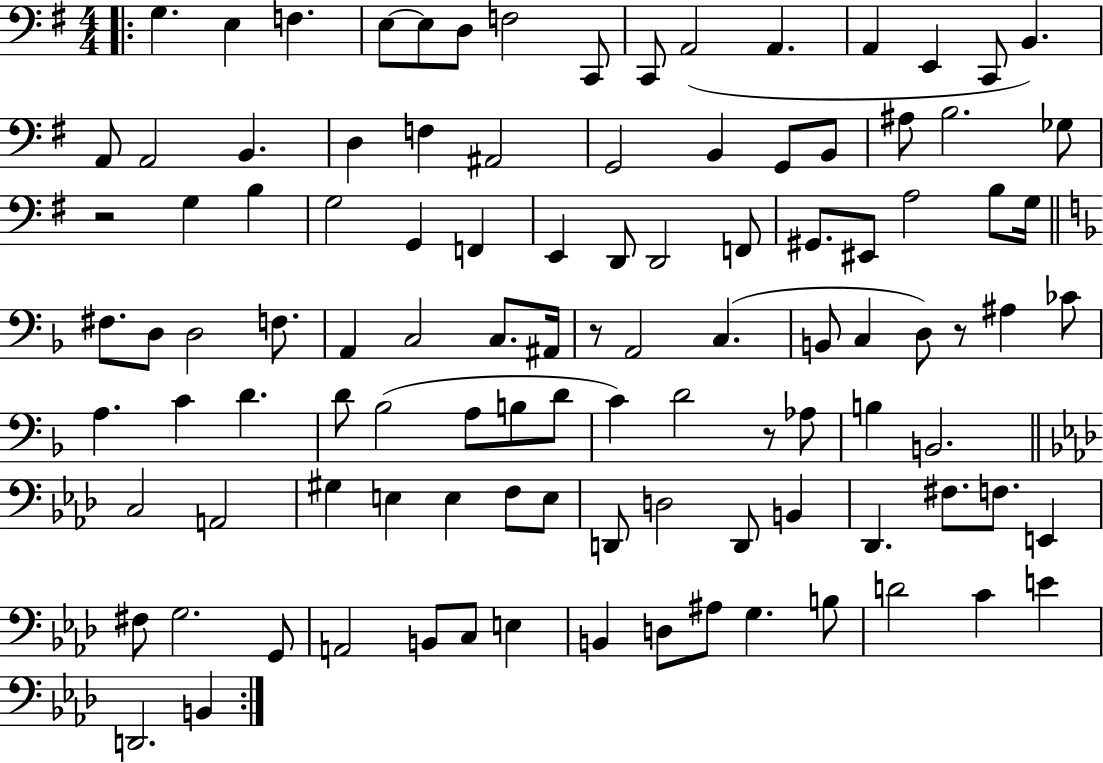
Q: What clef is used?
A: bass